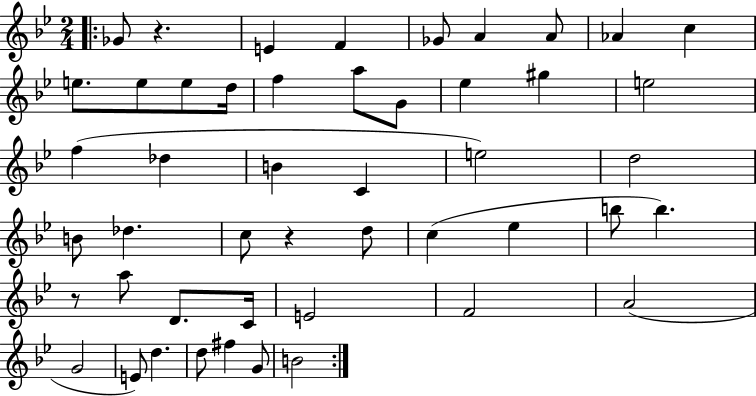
Gb4/e R/q. E4/q F4/q Gb4/e A4/q A4/e Ab4/q C5/q E5/e. E5/e E5/e D5/s F5/q A5/e G4/e Eb5/q G#5/q E5/h F5/q Db5/q B4/q C4/q E5/h D5/h B4/e Db5/q. C5/e R/q D5/e C5/q Eb5/q B5/e B5/q. R/e A5/e D4/e. C4/s E4/h F4/h A4/h G4/h E4/e D5/q. D5/e F#5/q G4/e B4/h